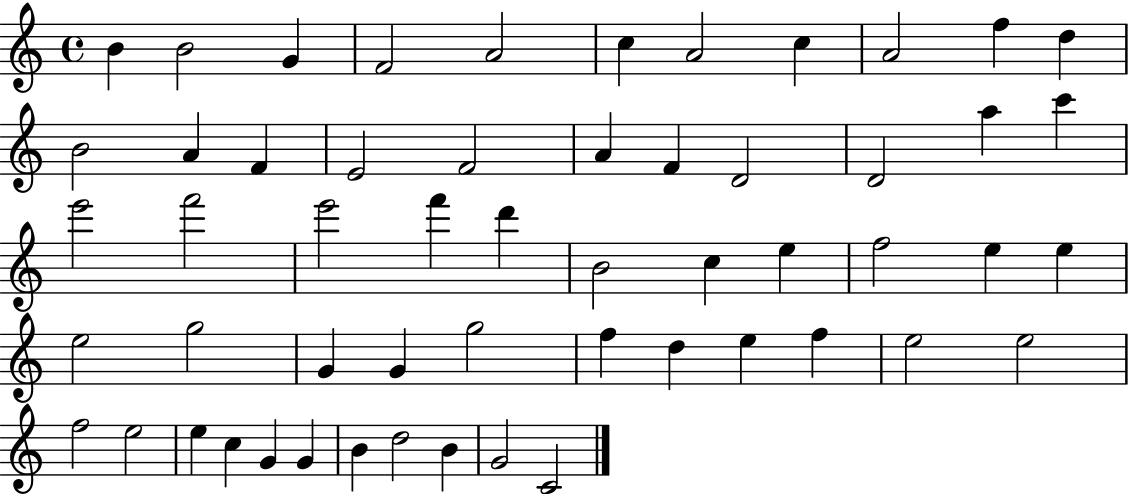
{
  \clef treble
  \time 4/4
  \defaultTimeSignature
  \key c \major
  b'4 b'2 g'4 | f'2 a'2 | c''4 a'2 c''4 | a'2 f''4 d''4 | \break b'2 a'4 f'4 | e'2 f'2 | a'4 f'4 d'2 | d'2 a''4 c'''4 | \break e'''2 f'''2 | e'''2 f'''4 d'''4 | b'2 c''4 e''4 | f''2 e''4 e''4 | \break e''2 g''2 | g'4 g'4 g''2 | f''4 d''4 e''4 f''4 | e''2 e''2 | \break f''2 e''2 | e''4 c''4 g'4 g'4 | b'4 d''2 b'4 | g'2 c'2 | \break \bar "|."
}